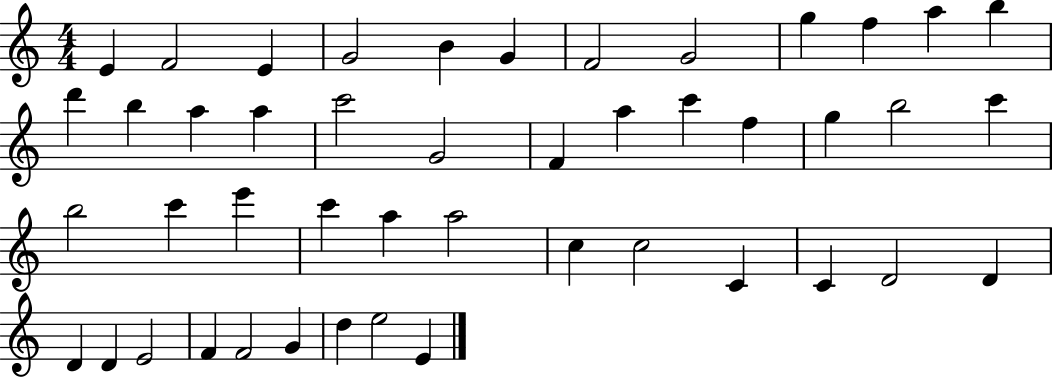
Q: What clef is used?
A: treble